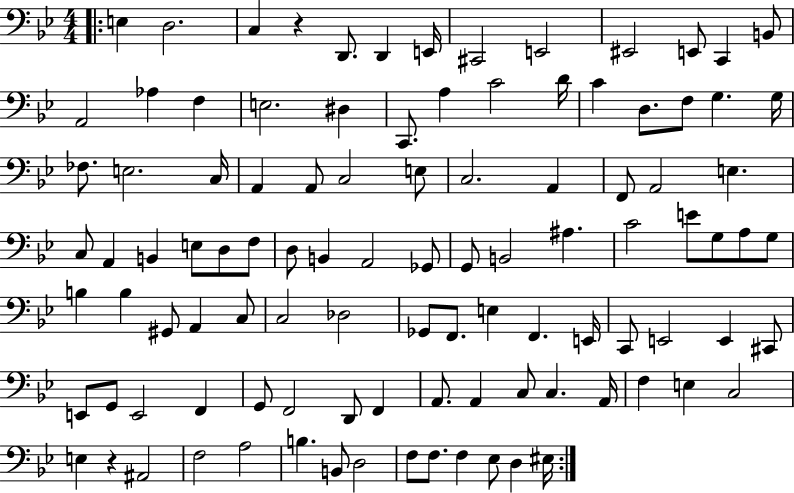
{
  \clef bass
  \numericTimeSignature
  \time 4/4
  \key bes \major
  \repeat volta 2 { \bar ".|:" e4 d2. | c4 r4 d,8. d,4 e,16 | cis,2 e,2 | eis,2 e,8 c,4 b,8 | \break a,2 aes4 f4 | e2. dis4 | c,8. a4 c'2 d'16 | c'4 d8. f8 g4. g16 | \break fes8. e2. c16 | a,4 a,8 c2 e8 | c2. a,4 | f,8 a,2 e4. | \break c8 a,4 b,4 e8 d8 f8 | d8 b,4 a,2 ges,8 | g,8 b,2 ais4. | c'2 e'8 g8 a8 g8 | \break b4 b4 gis,8 a,4 c8 | c2 des2 | ges,8 f,8. e4 f,4. e,16 | c,8 e,2 e,4 cis,8 | \break e,8 g,8 e,2 f,4 | g,8 f,2 d,8 f,4 | a,8. a,4 c8 c4. a,16 | f4 e4 c2 | \break e4 r4 ais,2 | f2 a2 | b4. b,8 d2 | f8 f8. f4 ees8 d4 eis16 | \break }
}